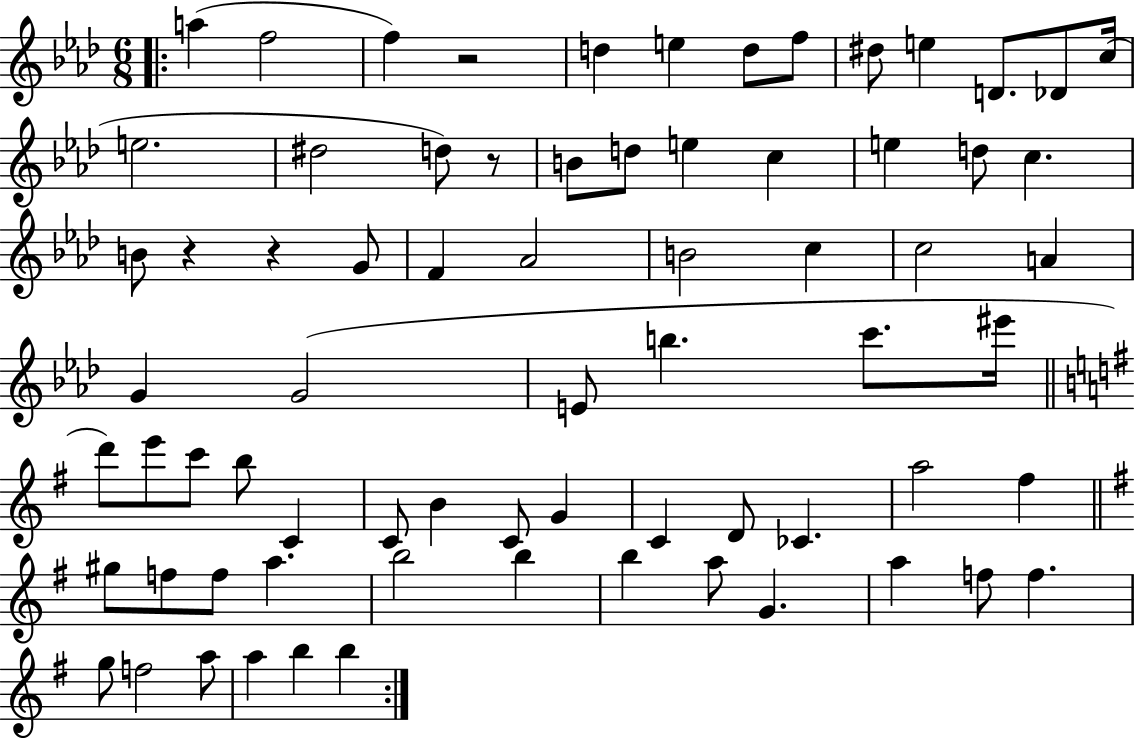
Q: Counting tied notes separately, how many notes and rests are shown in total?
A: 72